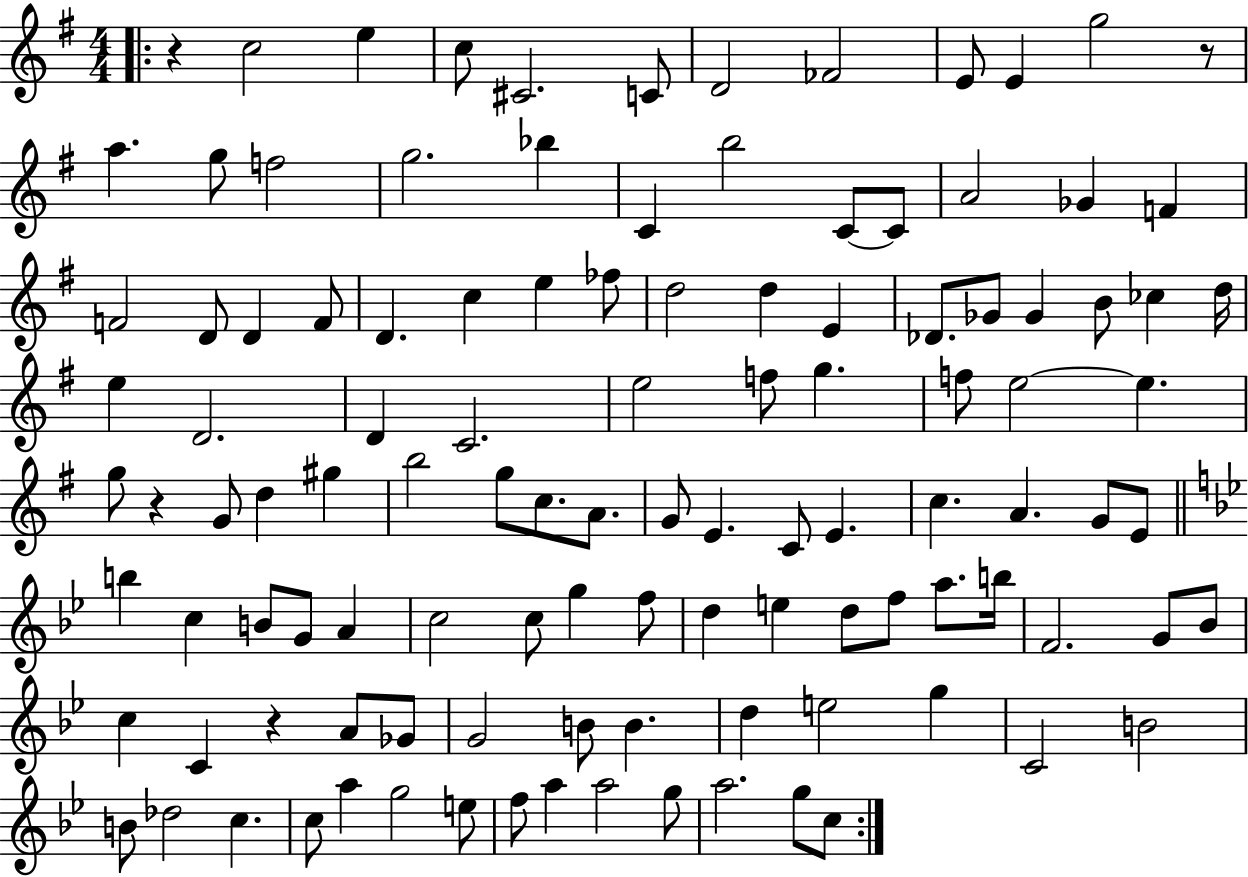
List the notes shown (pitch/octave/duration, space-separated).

R/q C5/h E5/q C5/e C#4/h. C4/e D4/h Fb4/h E4/e E4/q G5/h R/e A5/q. G5/e F5/h G5/h. Bb5/q C4/q B5/h C4/e C4/e A4/h Gb4/q F4/q F4/h D4/e D4/q F4/e D4/q. C5/q E5/q Fb5/e D5/h D5/q E4/q Db4/e. Gb4/e Gb4/q B4/e Cb5/q D5/s E5/q D4/h. D4/q C4/h. E5/h F5/e G5/q. F5/e E5/h E5/q. G5/e R/q G4/e D5/q G#5/q B5/h G5/e C5/e. A4/e. G4/e E4/q. C4/e E4/q. C5/q. A4/q. G4/e E4/e B5/q C5/q B4/e G4/e A4/q C5/h C5/e G5/q F5/e D5/q E5/q D5/e F5/e A5/e. B5/s F4/h. G4/e Bb4/e C5/q C4/q R/q A4/e Gb4/e G4/h B4/e B4/q. D5/q E5/h G5/q C4/h B4/h B4/e Db5/h C5/q. C5/e A5/q G5/h E5/e F5/e A5/q A5/h G5/e A5/h. G5/e C5/e